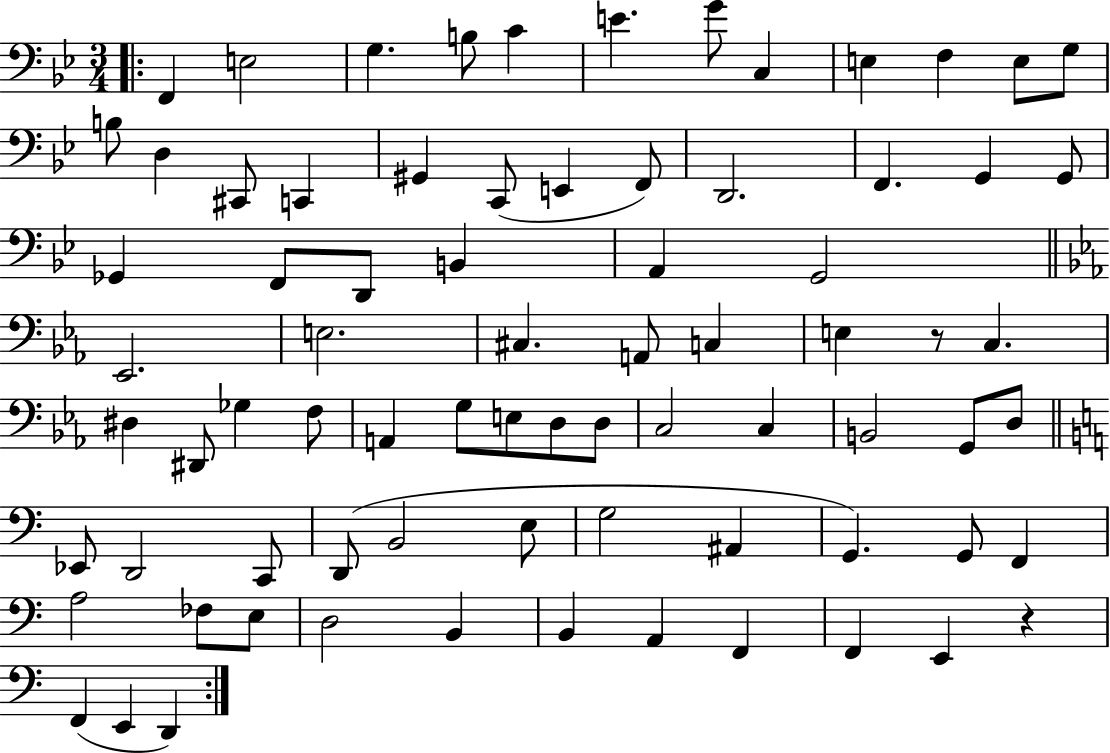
{
  \clef bass
  \numericTimeSignature
  \time 3/4
  \key bes \major
  \repeat volta 2 { \bar ".|:" f,4 e2 | g4. b8 c'4 | e'4. g'8 c4 | e4 f4 e8 g8 | \break b8 d4 cis,8 c,4 | gis,4 c,8( e,4 f,8) | d,2. | f,4. g,4 g,8 | \break ges,4 f,8 d,8 b,4 | a,4 g,2 | \bar "||" \break \key c \minor ees,2. | e2. | cis4. a,8 c4 | e4 r8 c4. | \break dis4 dis,8 ges4 f8 | a,4 g8 e8 d8 d8 | c2 c4 | b,2 g,8 d8 | \break \bar "||" \break \key a \minor ees,8 d,2 c,8 | d,8( b,2 e8 | g2 ais,4 | g,4.) g,8 f,4 | \break a2 fes8 e8 | d2 b,4 | b,4 a,4 f,4 | f,4 e,4 r4 | \break f,4( e,4 d,4) | }
}